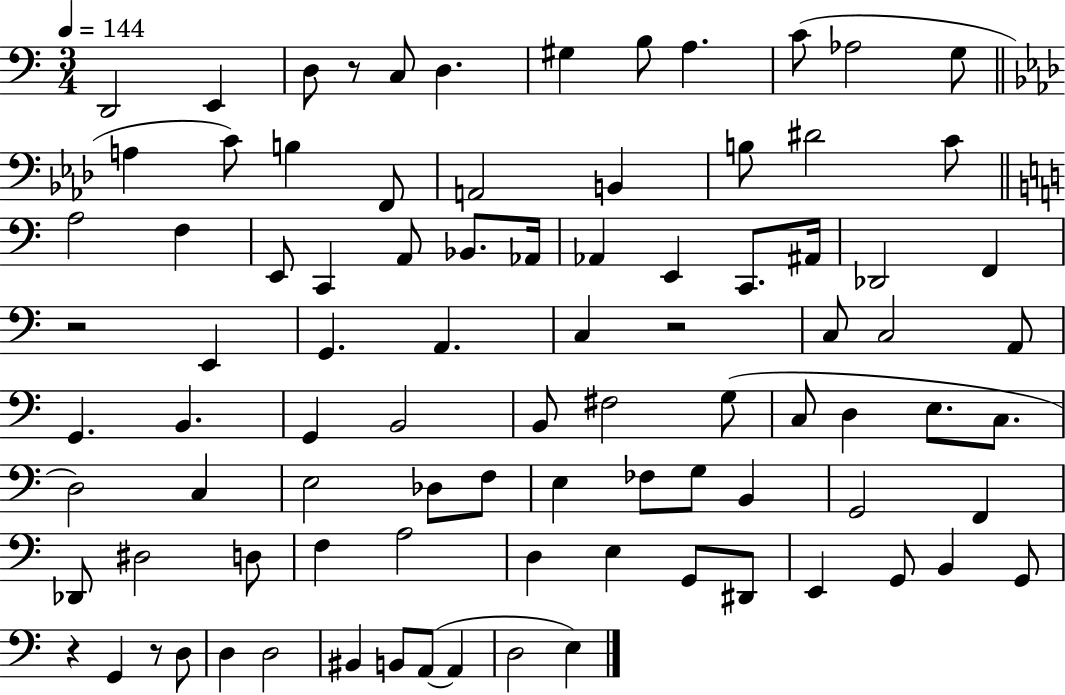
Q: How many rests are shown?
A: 5